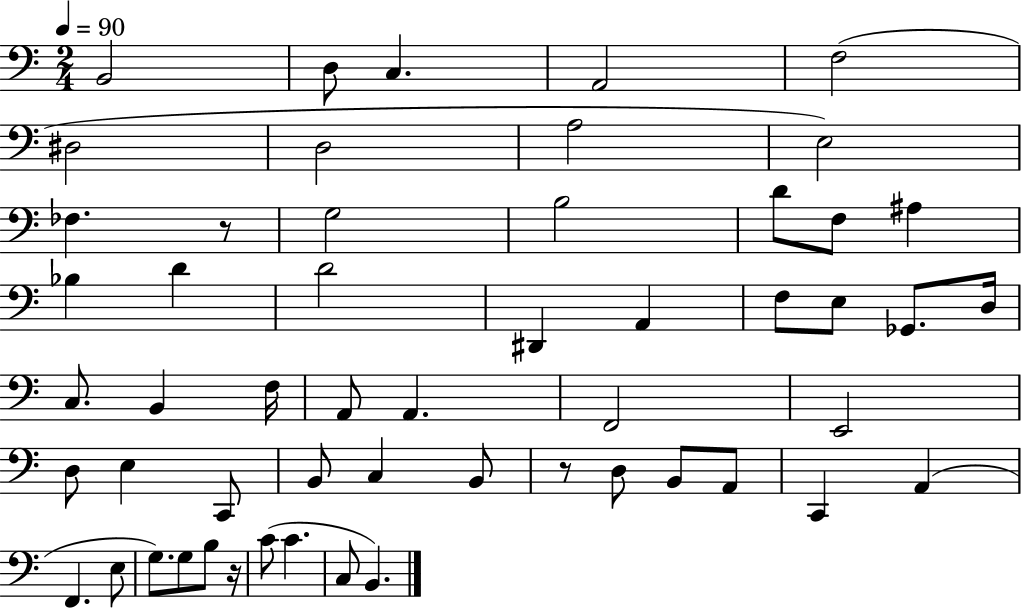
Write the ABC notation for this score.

X:1
T:
M:2/4
L:1/8
Q:1/4=90
K:C clef=bass
B,,4 | D, C,3 | A,,4 | (F,4 |
^D,4 | D,4 | A,4 | E,4) |
_F,3 z | G,4 | B,4 | D F, ^A,2 |
_B,2 D2 | D4 | ^D,,2 A,,2 | F, E, _G,,3/2 D,/2 |
C,3/2 B,,2 F,/2 | A,, A,,3 | F,,4 | E,,4 |
D, E,2 C,, | B,, C,2 B,, | z D, B,, A,, | C,,2 (A,,2 |
F,,3 E, | G,3/2) G, B, z/2 | (C C3 | C, B,,3) |]